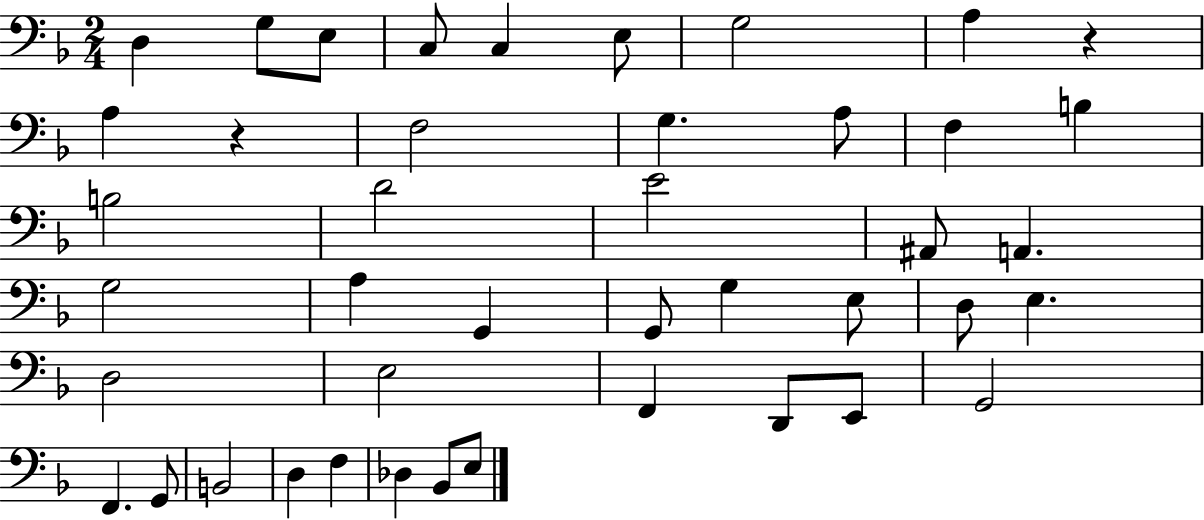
{
  \clef bass
  \numericTimeSignature
  \time 2/4
  \key f \major
  d4 g8 e8 | c8 c4 e8 | g2 | a4 r4 | \break a4 r4 | f2 | g4. a8 | f4 b4 | \break b2 | d'2 | e'2 | ais,8 a,4. | \break g2 | a4 g,4 | g,8 g4 e8 | d8 e4. | \break d2 | e2 | f,4 d,8 e,8 | g,2 | \break f,4. g,8 | b,2 | d4 f4 | des4 bes,8 e8 | \break \bar "|."
}